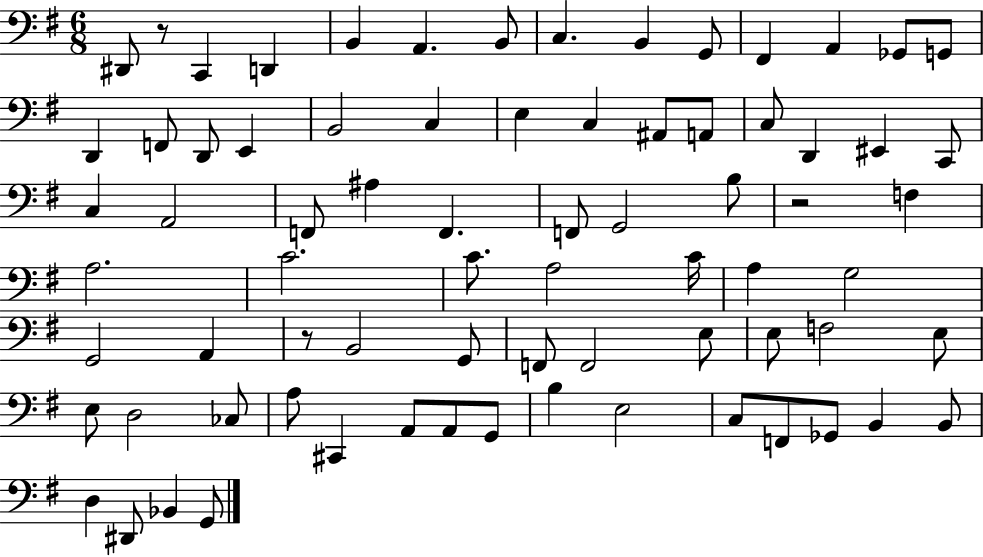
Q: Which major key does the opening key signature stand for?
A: G major